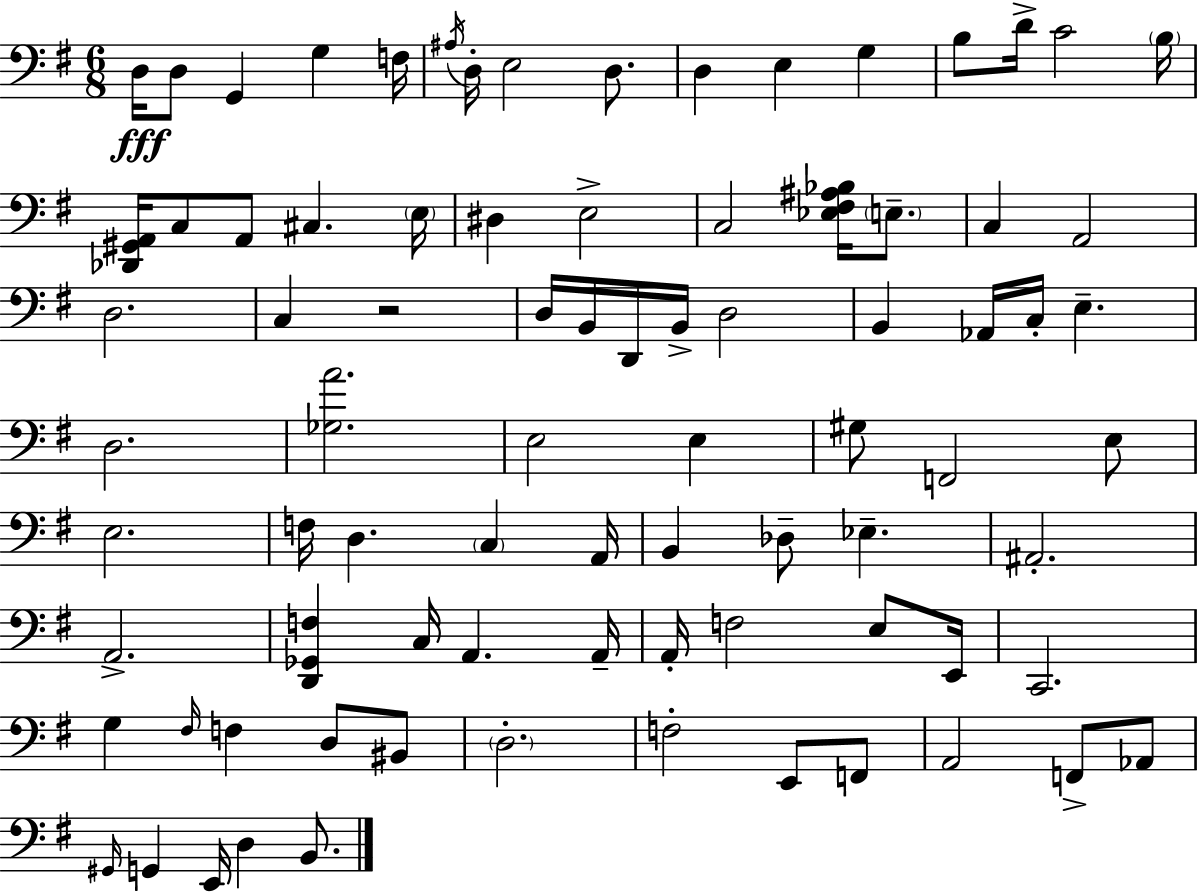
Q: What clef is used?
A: bass